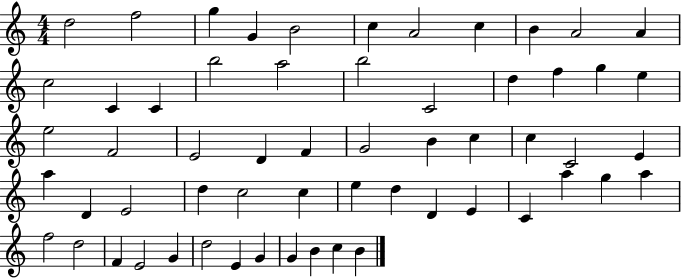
{
  \clef treble
  \numericTimeSignature
  \time 4/4
  \key c \major
  d''2 f''2 | g''4 g'4 b'2 | c''4 a'2 c''4 | b'4 a'2 a'4 | \break c''2 c'4 c'4 | b''2 a''2 | b''2 c'2 | d''4 f''4 g''4 e''4 | \break e''2 f'2 | e'2 d'4 f'4 | g'2 b'4 c''4 | c''4 c'2 e'4 | \break a''4 d'4 e'2 | d''4 c''2 c''4 | e''4 d''4 d'4 e'4 | c'4 a''4 g''4 a''4 | \break f''2 d''2 | f'4 e'2 g'4 | d''2 e'4 g'4 | g'4 b'4 c''4 b'4 | \break \bar "|."
}